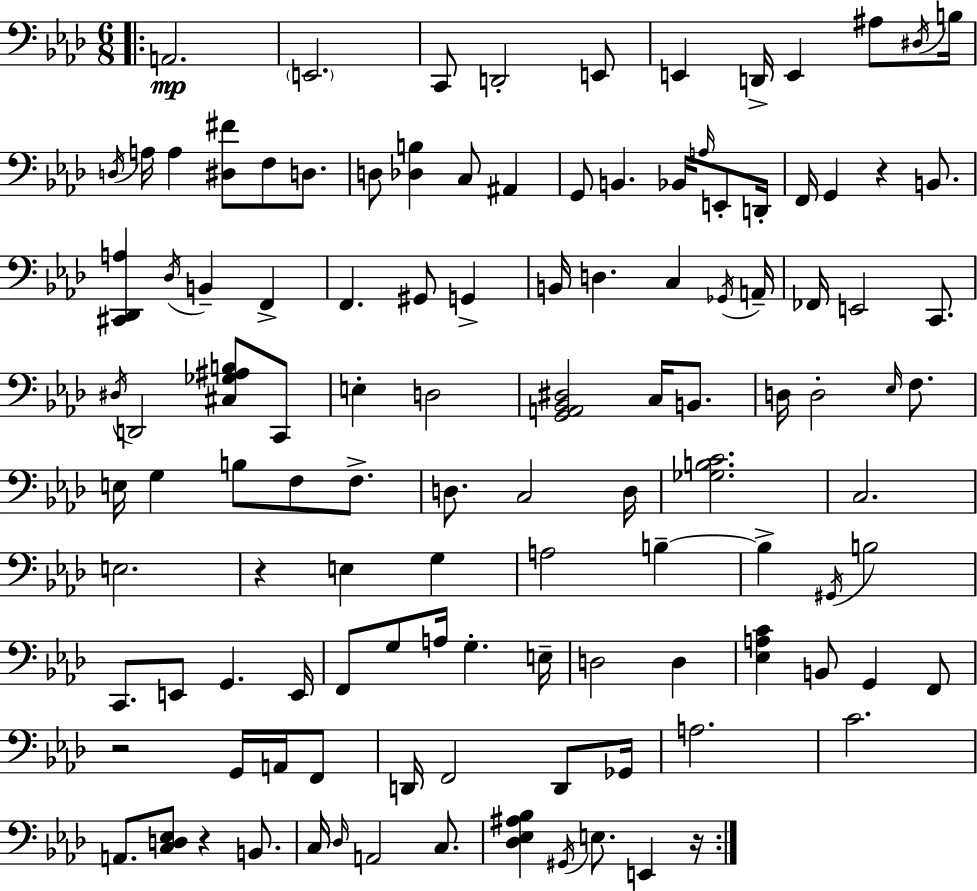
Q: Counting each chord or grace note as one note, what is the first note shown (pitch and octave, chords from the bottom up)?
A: A2